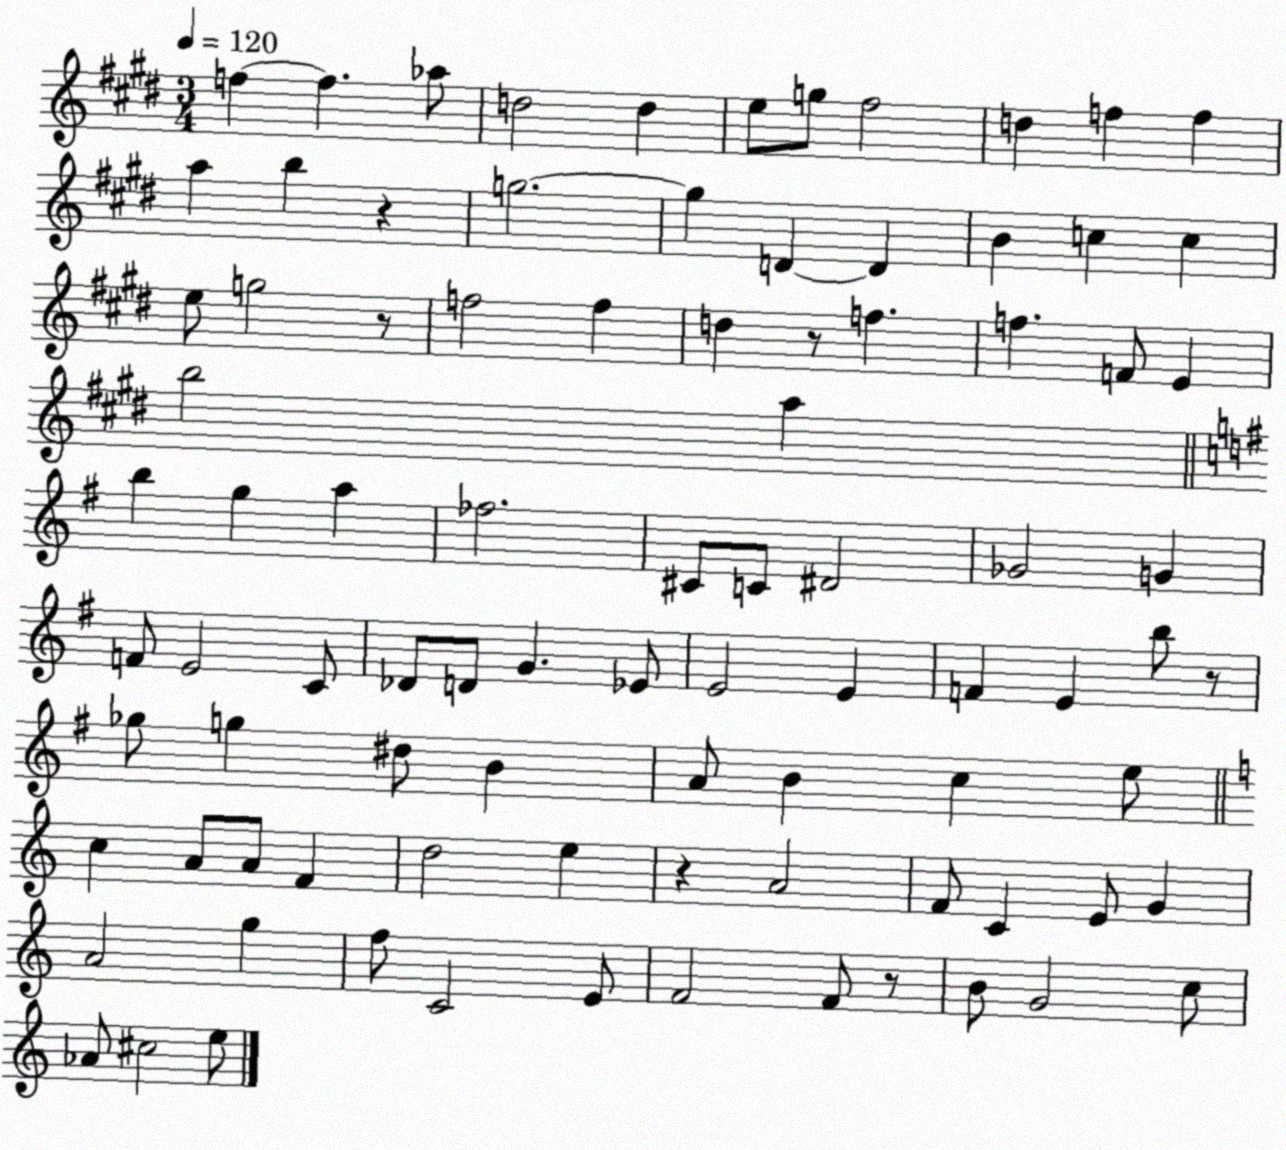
X:1
T:
M:3/4
L:1/8
Q:1/4=120
K:E
=f2- =f3 _a | =d4 =d2 | e =g f4 | =d2 =f2 =f2 |
a2 b2 z2 | =g6- | =g2 =D2- =D2 | B2 =c2 =c2 |
e =g4 z | =f4 =f2 | =d2 z =f3 | =f3 =F E2 |
b4 a2 ||
K:G
b2 g2 a2 | _f6 | ^C =C ^D4 | _G4 =G2 |
=F E4 C | _D =D G3 _E | E4 E2 | =F2 E2 b z |
_g =g2 ^d B2 | A B2 c2 e ||
K:C
c2 A A F2 | d4 e2 | z2 A4 | F C2 E G2 |
A4 g2 | f C4 E | F4 F z | B G4 c |
_A ^c4 e |]